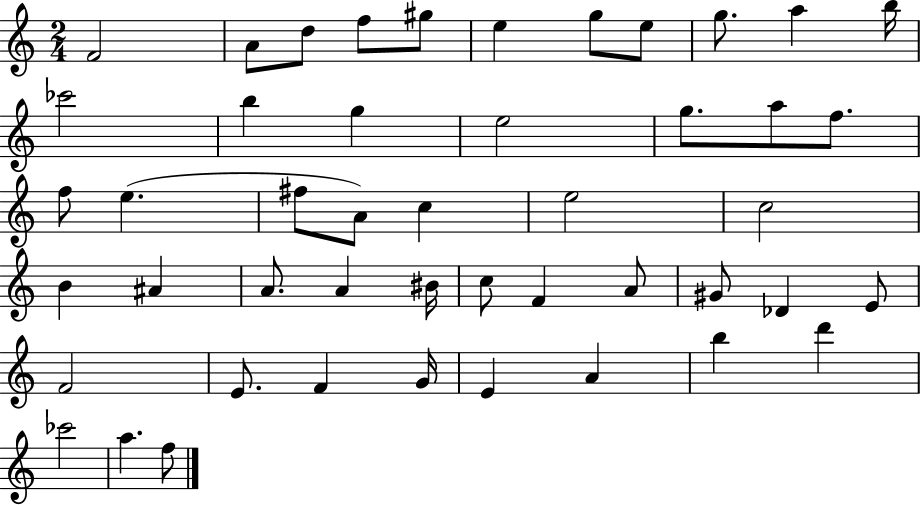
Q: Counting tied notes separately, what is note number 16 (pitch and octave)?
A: G5